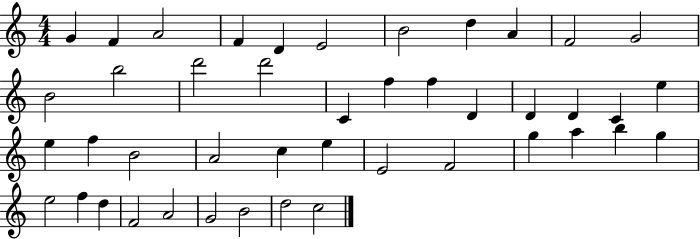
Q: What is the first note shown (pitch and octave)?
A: G4